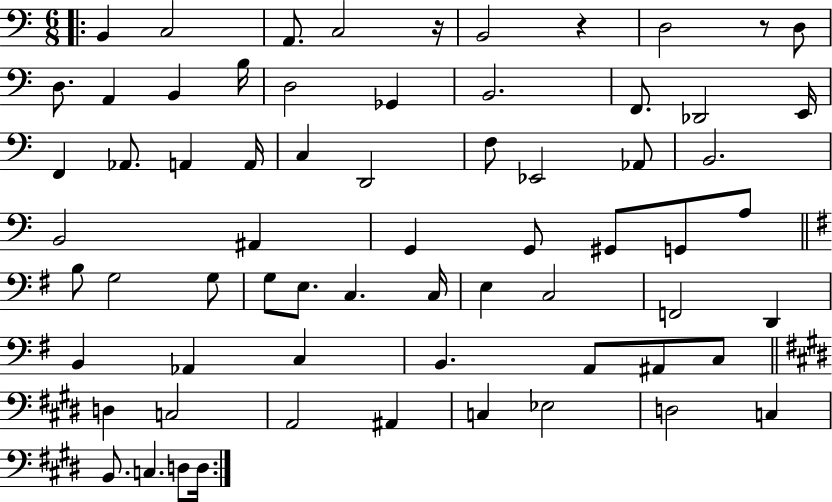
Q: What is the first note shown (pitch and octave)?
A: B2